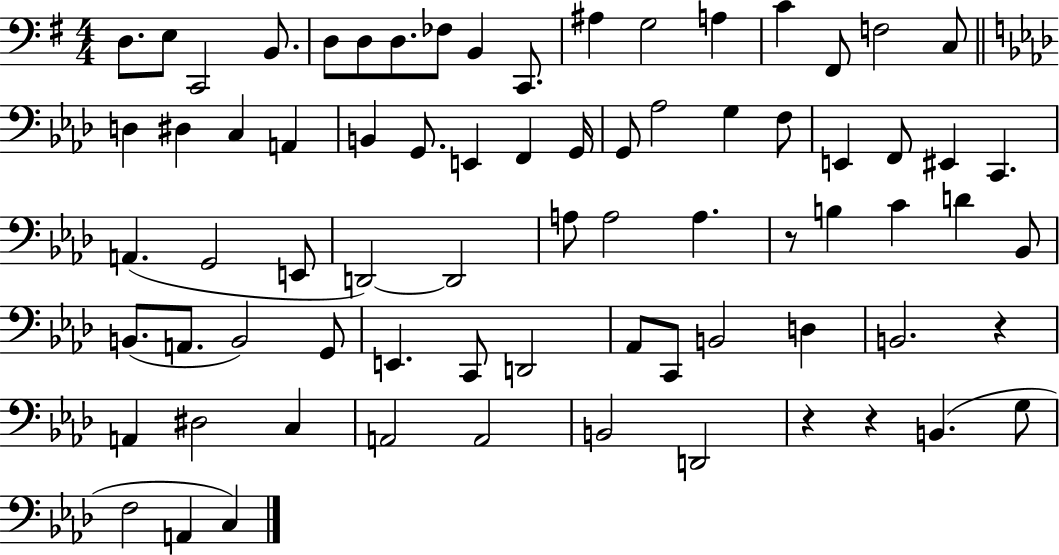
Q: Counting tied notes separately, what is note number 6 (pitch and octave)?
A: D3